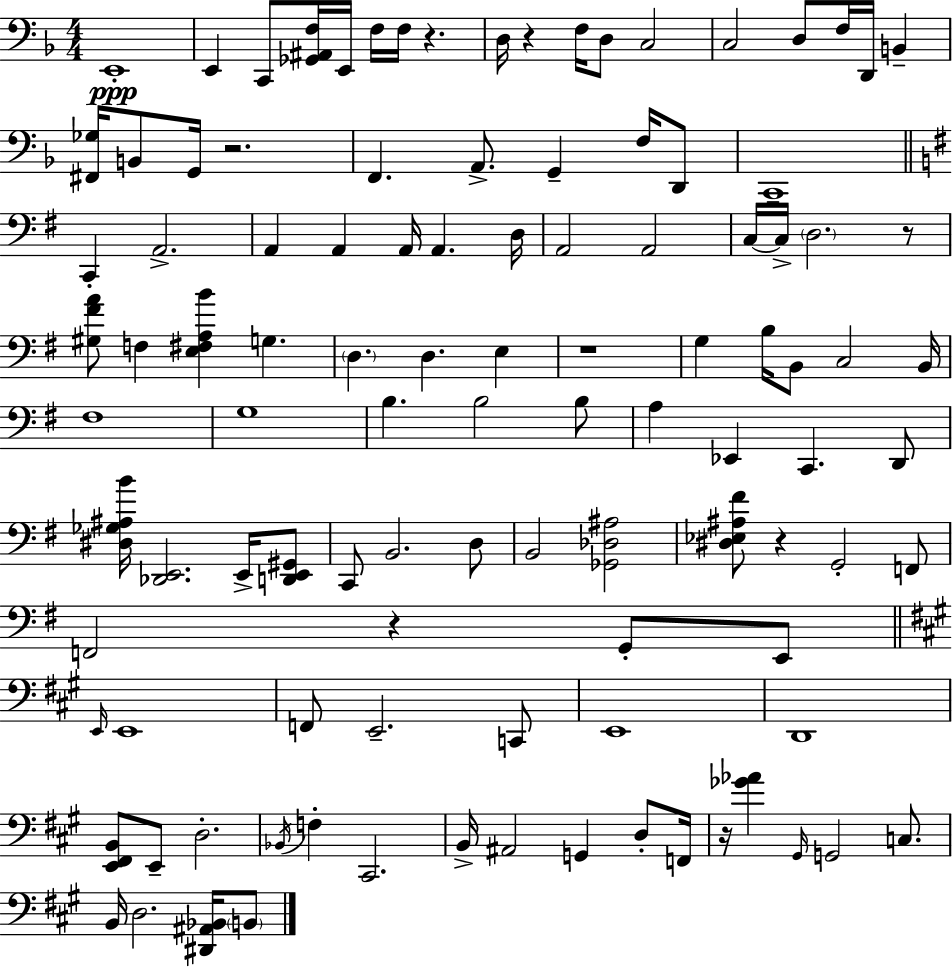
{
  \clef bass
  \numericTimeSignature
  \time 4/4
  \key d \minor
  e,1-.\ppp | e,4 c,8 <ges, ais, f>16 e,16 f16 f16 r4. | d16 r4 f16 d8 c2 | c2 d8 f16 d,16 b,4-- | \break <fis, ges>16 b,8 g,16 r2. | f,4. a,8.-> g,4-- f16 d,8 | c,1-- | \bar "||" \break \key g \major c,4-. a,2.-> | a,4 a,4 a,16 a,4. d16 | a,2 a,2 | c16~ c16-> \parenthesize d2. r8 | \break <gis fis' a'>8 f4 <e fis a b'>4 g4. | \parenthesize d4. d4. e4 | r1 | g4 b16 b,8 c2 b,16 | \break fis1 | g1 | b4. b2 b8 | a4 ees,4 c,4. d,8 | \break <dis ges ais b'>16 <des, e,>2. e,16-> <d, e, gis,>8 | c,8 b,2. d8 | b,2 <ges, des ais>2 | <dis ees ais fis'>8 r4 g,2-. f,8 | \break f,2 r4 g,8-. e,8 | \bar "||" \break \key a \major \grace { e,16 } e,1 | f,8 e,2.-- c,8 | e,1 | d,1 | \break <e, fis, b,>8 e,8-- d2.-. | \acciaccatura { bes,16 } f4-. cis,2. | b,16-> ais,2 g,4 d8-. f,16 | r16 <ges' aes'>4 \grace { gis,16 } g,2 c8. | \break b,16 d2. <dis, ais, bes,>16 \parenthesize b,8 | \bar "|."
}